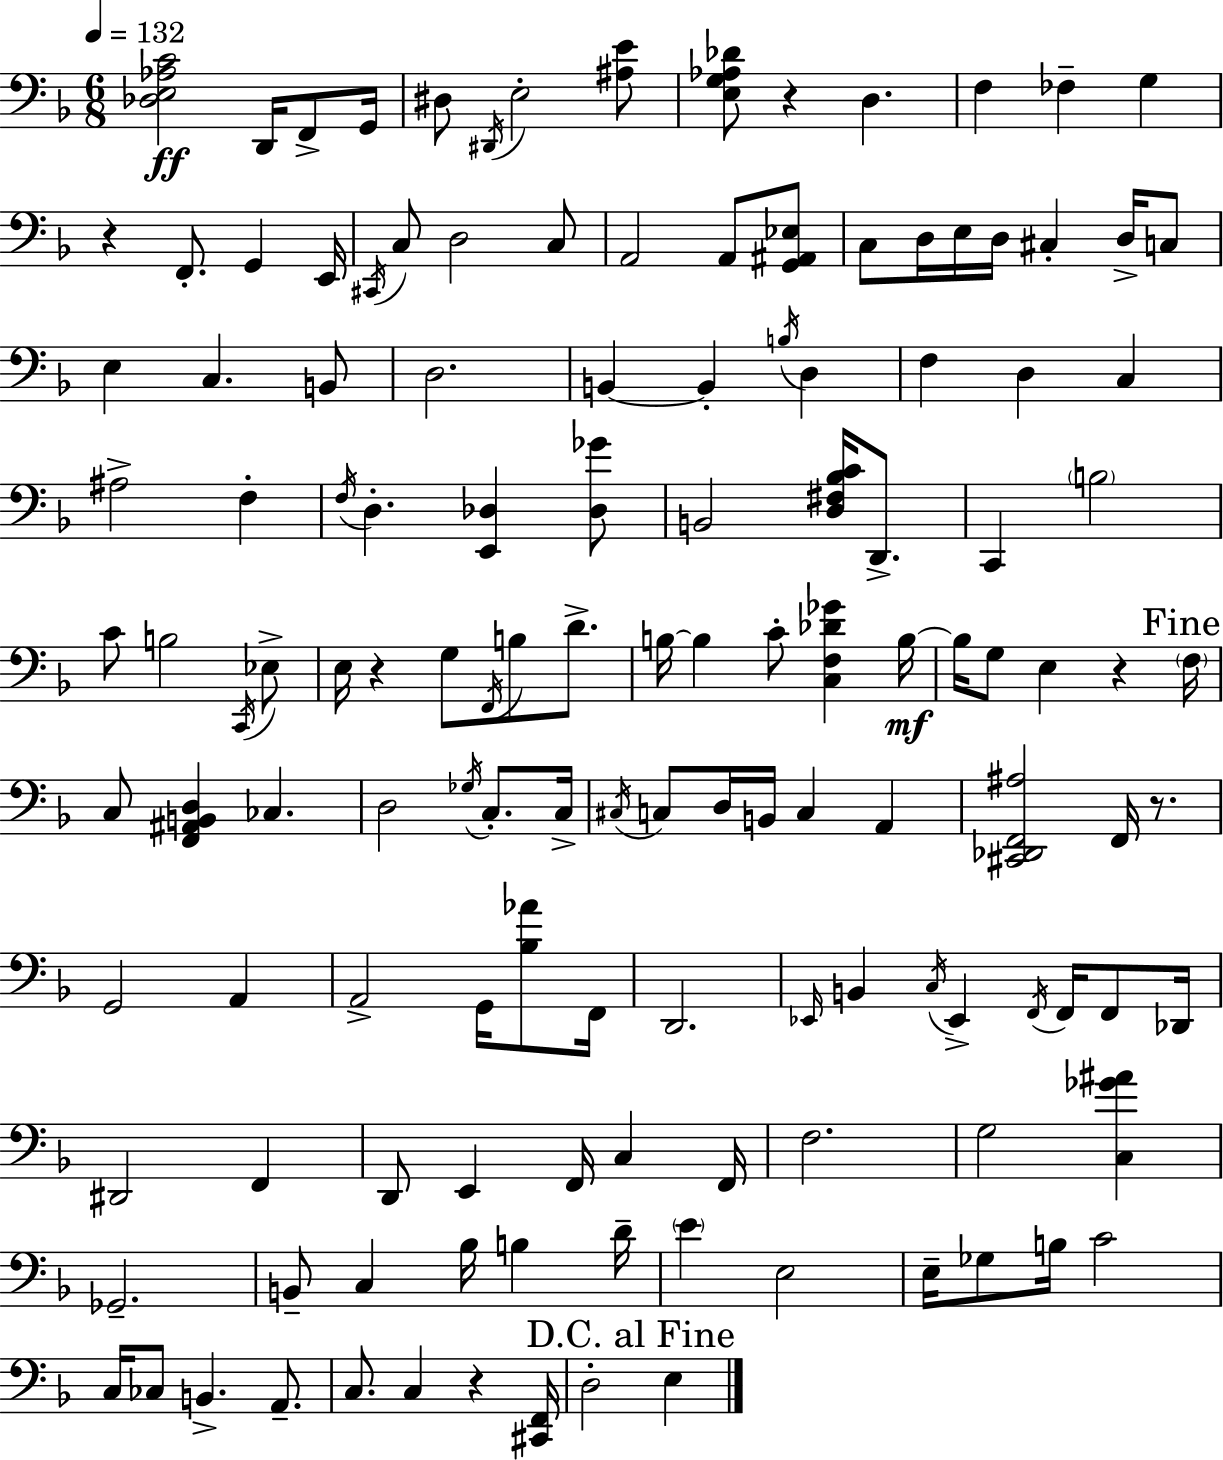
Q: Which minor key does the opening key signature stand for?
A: D minor